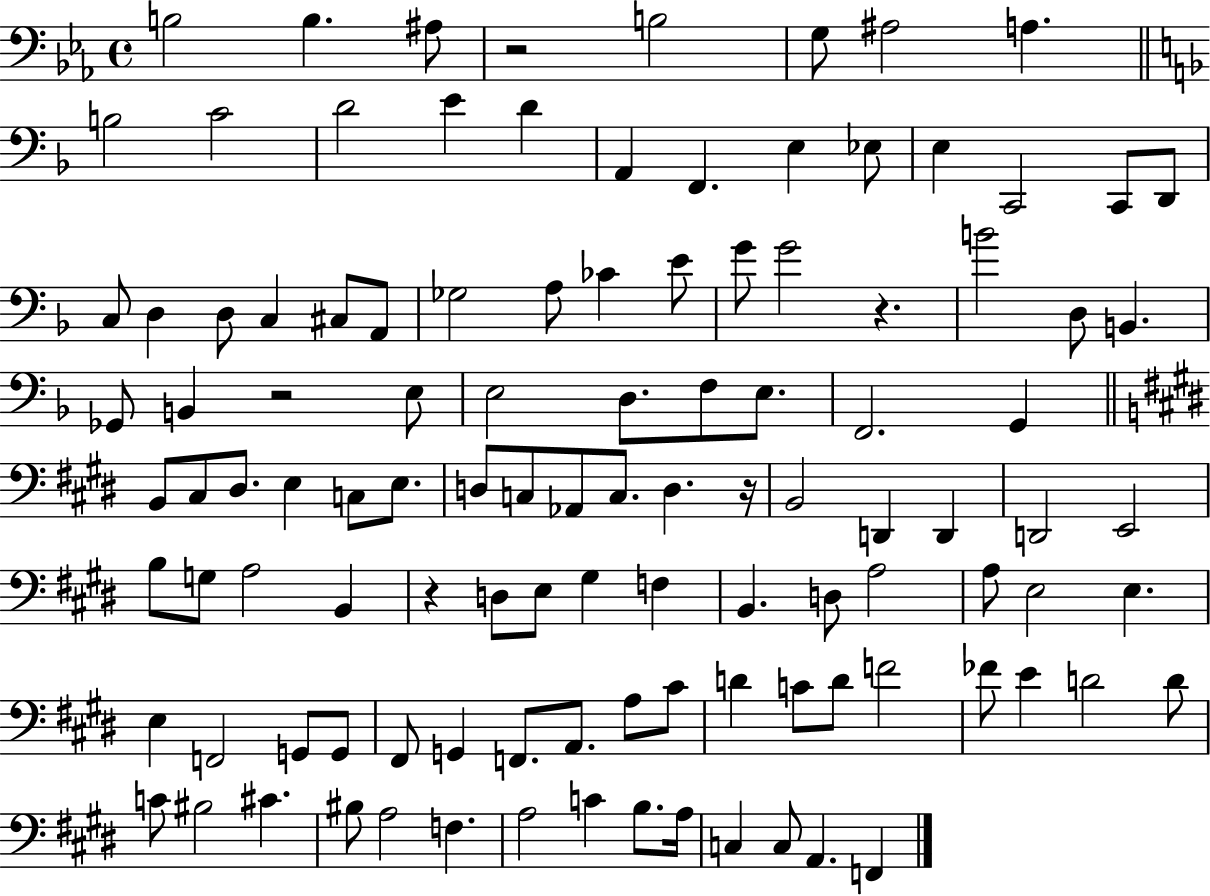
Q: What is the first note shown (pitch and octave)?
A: B3